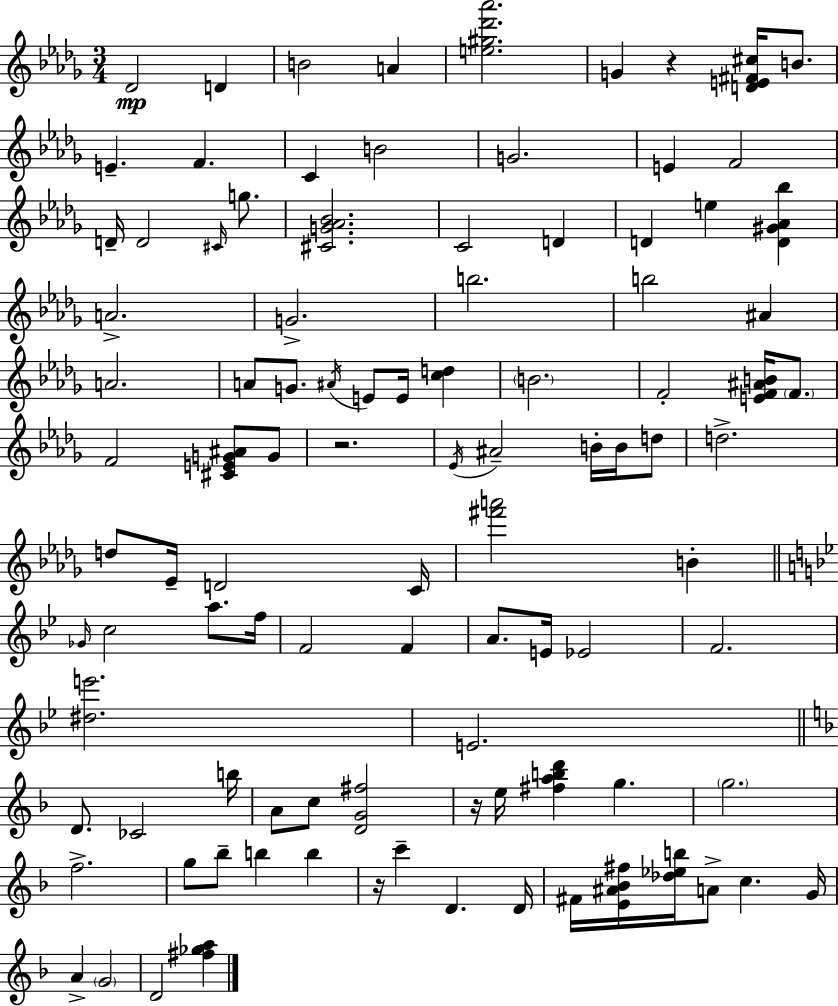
X:1
T:
M:3/4
L:1/8
K:Bbm
!mp!D4 =D2 | =B4 =A2 | [=e^gd'a']6 | =G2 z2 [=D=E^F^c]/2 =B3/2 |
!tenuto!=E3 F3 | C2 =B4 | =G6 | =E2 F4 |
!tenuto!=D/2 =D4 {^C/2} =g3/2 | [^C=GAB]6 | C4 =D2 | =D2 =e2 [=D^GAb]2 |
!accent!=A6 | !accent!=G6 | =b6 | =b4 ^A2 |
=A6 | =A =G3/2 {/^A/2} =E =E/2 [c=d]2 | =B6 | .F4 [=EF^A=B]/2 F3/2 |
F4 [^C=E=G^A] =G | z6 | {/E/2} !tenuto!^A4 .=B/2 =B/2 =d | !accent!=d6 |
=d !tenuto!E/2 =D4 C/2 | [^f'=a']4 .=B2 ||
K:Bb
{_G/2} c4 a3/2 f/2 | F4 F2 | A3/2 =E/2 _E4 | F6 |
[^d=e']6 | =E6 ||
K:F
D3/2 _C4 =b/2 | A c [DG^f]4 | z/2 e/2 [^fa=bd']2 g3 | g6 |
!accent!f6 | g !tenuto!b =b2 =b2 | z/2 !tenuto!c'2 D3 D/2 | ^F/2 [E^AB^f]/2 [_d_e=b]/2 !accent!=A c3 G/2 |
!accent!A2 G4 | D4 [^f_ga]2 |]